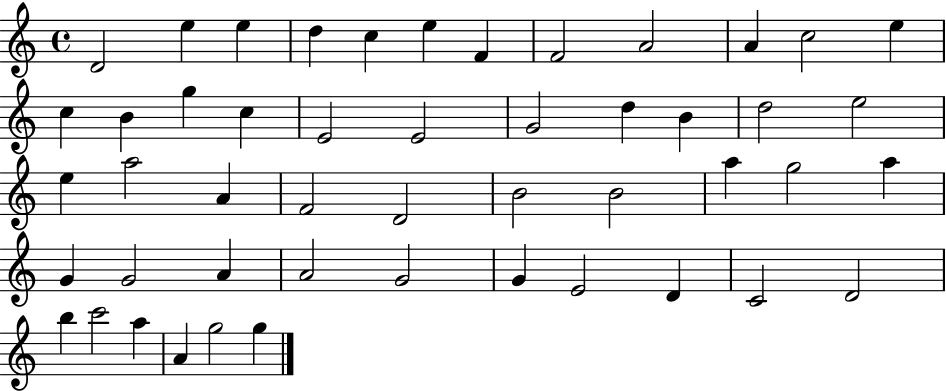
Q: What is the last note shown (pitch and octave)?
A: G5